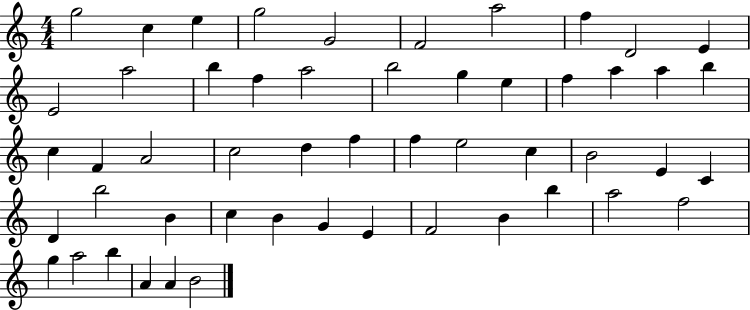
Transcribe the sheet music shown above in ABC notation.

X:1
T:
M:4/4
L:1/8
K:C
g4 c2 e2 | g4 G4 | F4 a4 | f2 D4 E2 |
E4 a4 | b2 f2 a4 | b4 g2 e2 | f2 a2 a2 b2 |
c2 F2 A4 | c4 d2 f2 | f2 e4 c2 | B4 E2 C2 |
D2 b4 B2 | c2 B2 G2 E2 | F4 B2 b2 | a4 f4 |
g2 a4 b2 | A2 A2 B4 |]